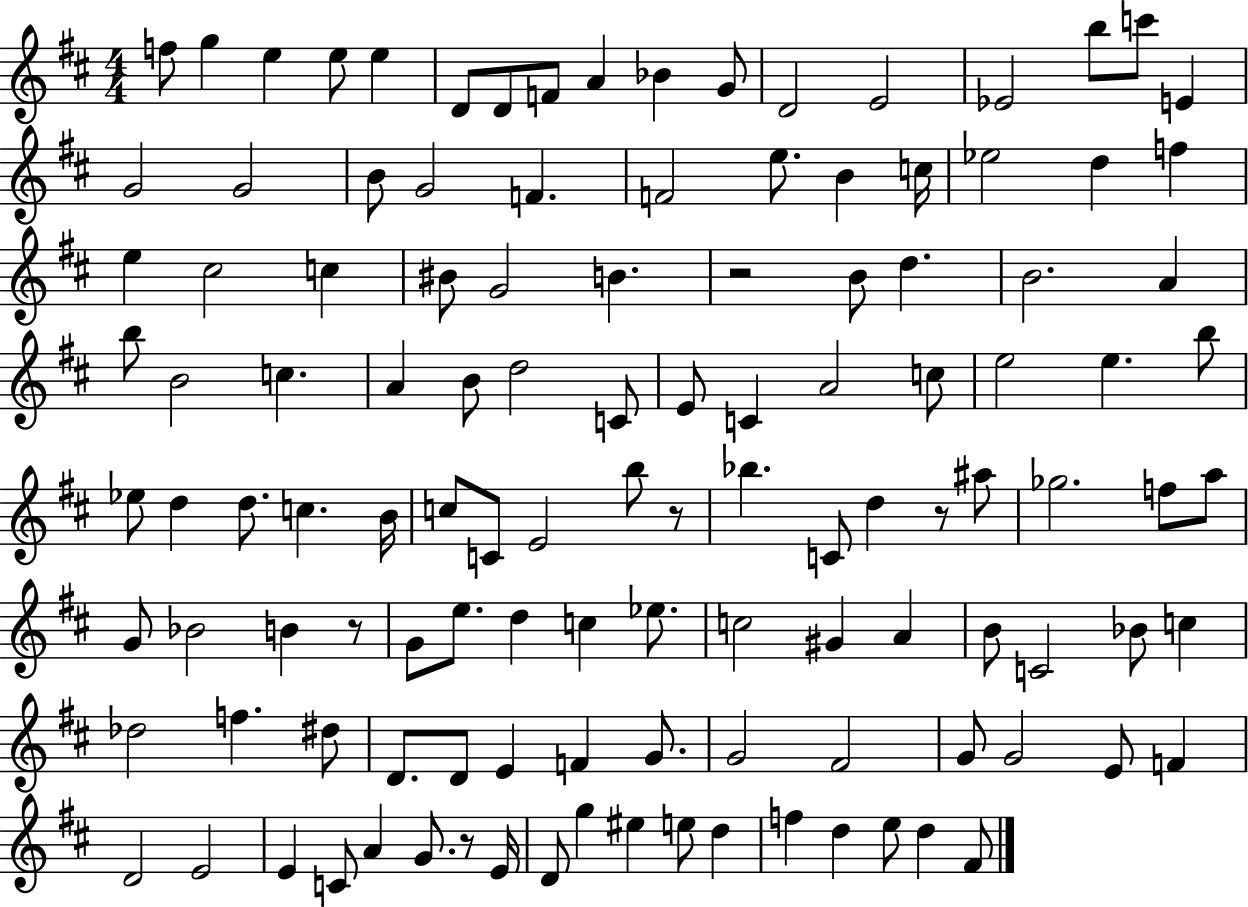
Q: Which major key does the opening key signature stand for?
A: D major